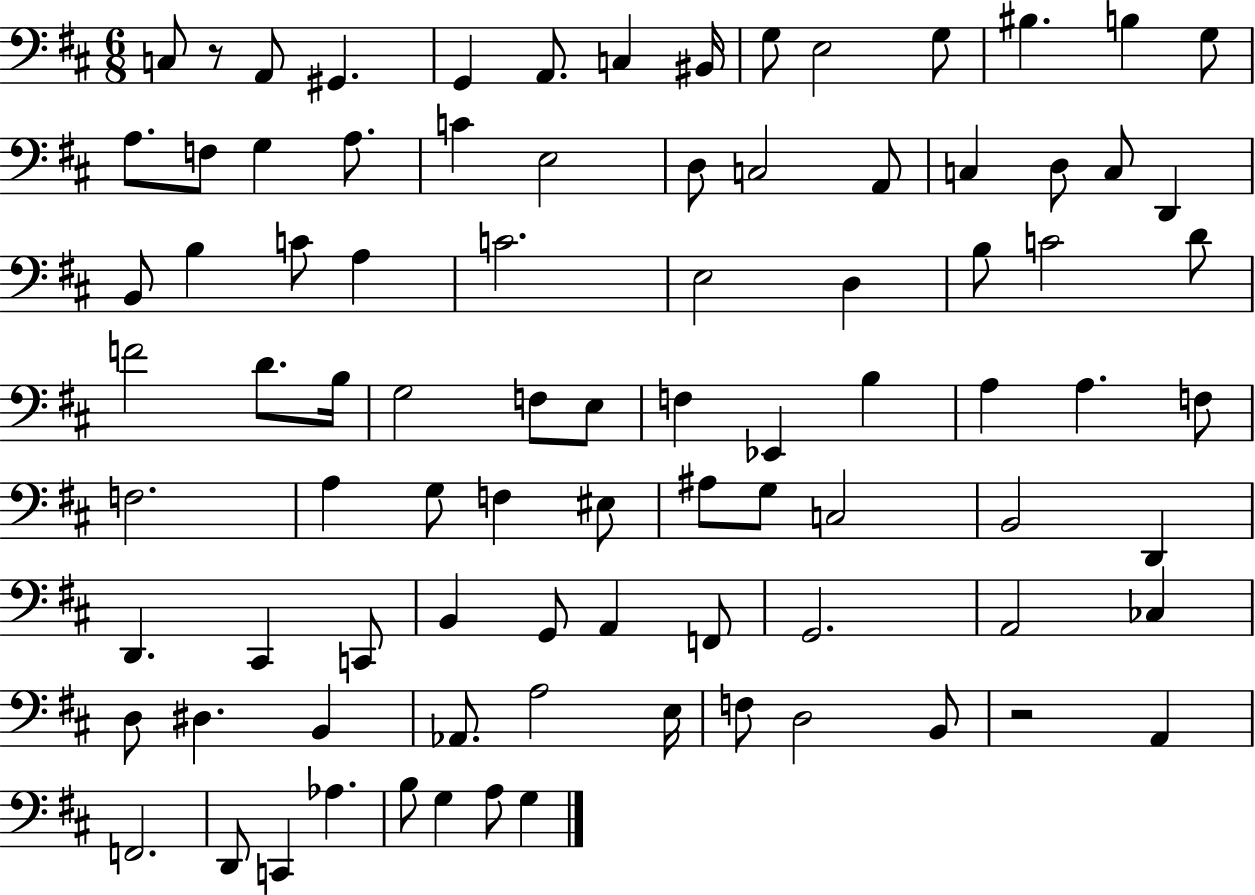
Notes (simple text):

C3/e R/e A2/e G#2/q. G2/q A2/e. C3/q B#2/s G3/e E3/h G3/e B#3/q. B3/q G3/e A3/e. F3/e G3/q A3/e. C4/q E3/h D3/e C3/h A2/e C3/q D3/e C3/e D2/q B2/e B3/q C4/e A3/q C4/h. E3/h D3/q B3/e C4/h D4/e F4/h D4/e. B3/s G3/h F3/e E3/e F3/q Eb2/q B3/q A3/q A3/q. F3/e F3/h. A3/q G3/e F3/q E#3/e A#3/e G3/e C3/h B2/h D2/q D2/q. C#2/q C2/e B2/q G2/e A2/q F2/e G2/h. A2/h Cb3/q D3/e D#3/q. B2/q Ab2/e. A3/h E3/s F3/e D3/h B2/e R/h A2/q F2/h. D2/e C2/q Ab3/q. B3/e G3/q A3/e G3/q